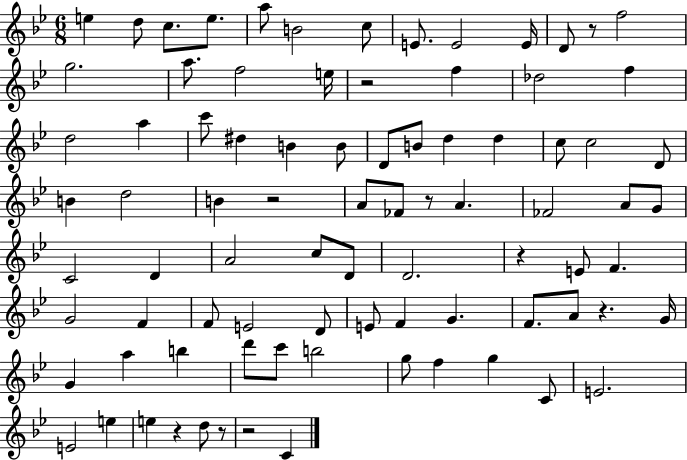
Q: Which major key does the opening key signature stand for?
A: Bb major